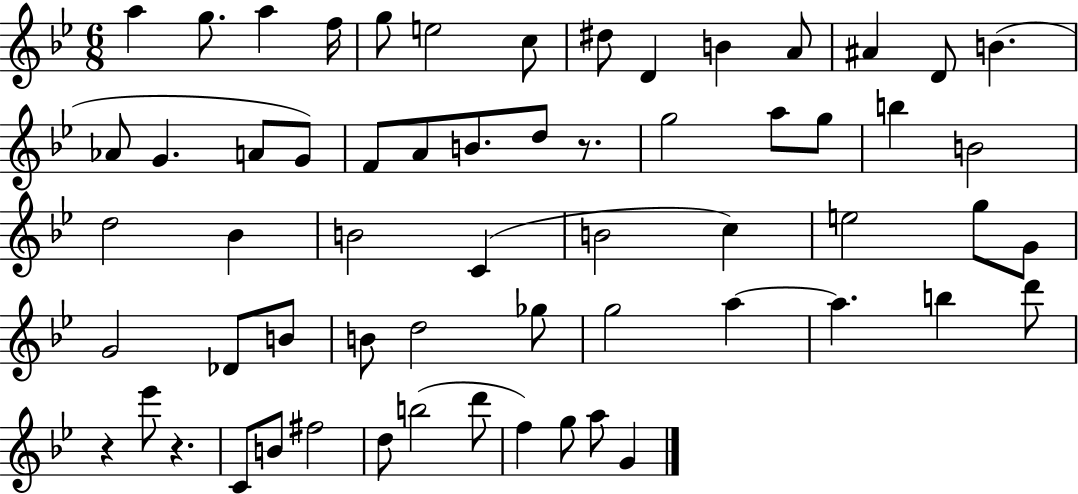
A5/q G5/e. A5/q F5/s G5/e E5/h C5/e D#5/e D4/q B4/q A4/e A#4/q D4/e B4/q. Ab4/e G4/q. A4/e G4/e F4/e A4/e B4/e. D5/e R/e. G5/h A5/e G5/e B5/q B4/h D5/h Bb4/q B4/h C4/q B4/h C5/q E5/h G5/e G4/e G4/h Db4/e B4/e B4/e D5/h Gb5/e G5/h A5/q A5/q. B5/q D6/e R/q Eb6/e R/q. C4/e B4/e F#5/h D5/e B5/h D6/e F5/q G5/e A5/e G4/q